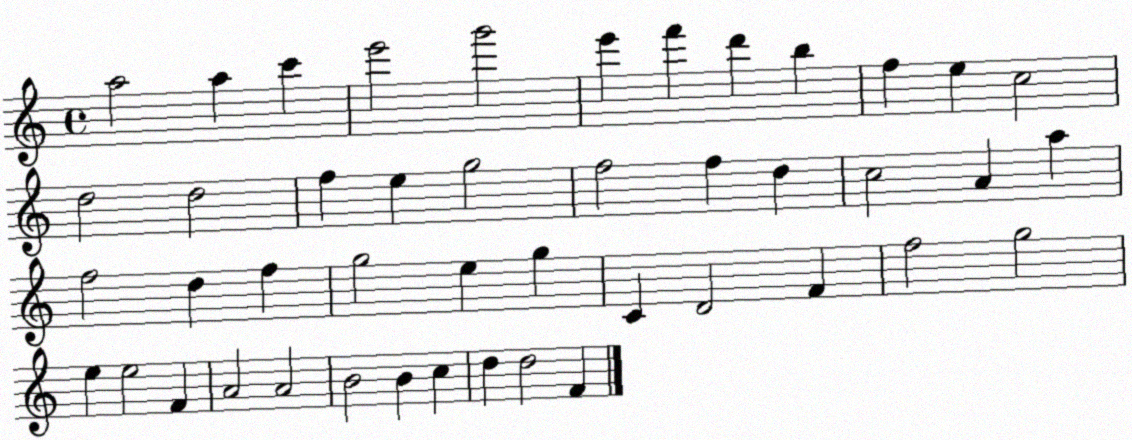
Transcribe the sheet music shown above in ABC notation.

X:1
T:
M:C
L:1/8
K:C
a4 a2 c'2 | e'4 g'4 | e'2 f'2 d'2 b2 | f2 e2 c4 |
d4 d4 | f2 e2 g4 | f4 f2 d2 | c4 A2 a2 |
f4 d2 f2 | g4 e2 g2 | C2 D4 F2 | f4 g4 |
e2 e4 F2 | A4 A4 | B4 B2 c2 | d2 d4 F2 |]